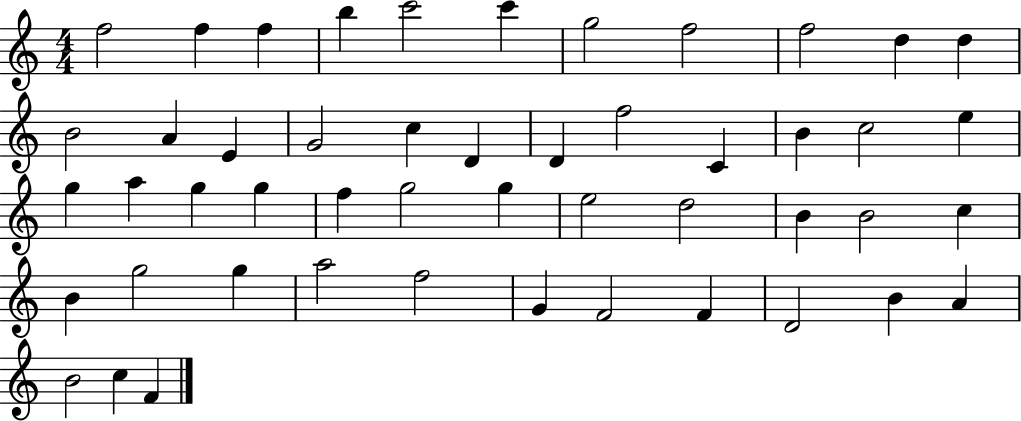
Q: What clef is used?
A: treble